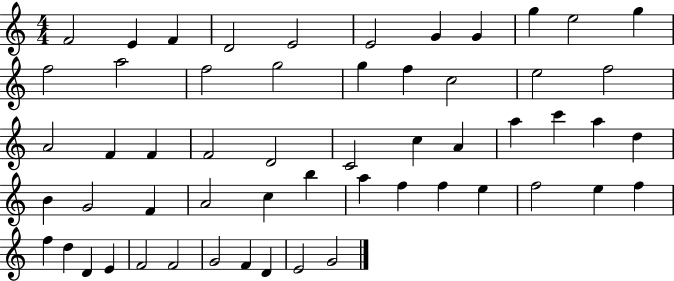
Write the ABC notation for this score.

X:1
T:
M:4/4
L:1/8
K:C
F4 E2 F2 | D4 E4 | E4 G2 G2 | g2 e4 g2 |
f4 a4 | f4 g4 | g2 f2 c4 | e4 f4 |
A4 F2 F2 | F4 D4 | C4 c2 A2 | a2 c'2 a2 d2 |
B2 G4 F2 | A4 c2 b2 | a2 f2 f2 e2 | f4 e2 f2 |
f2 d2 D2 E2 | F4 F4 | G4 F2 D2 | E4 G4 |]